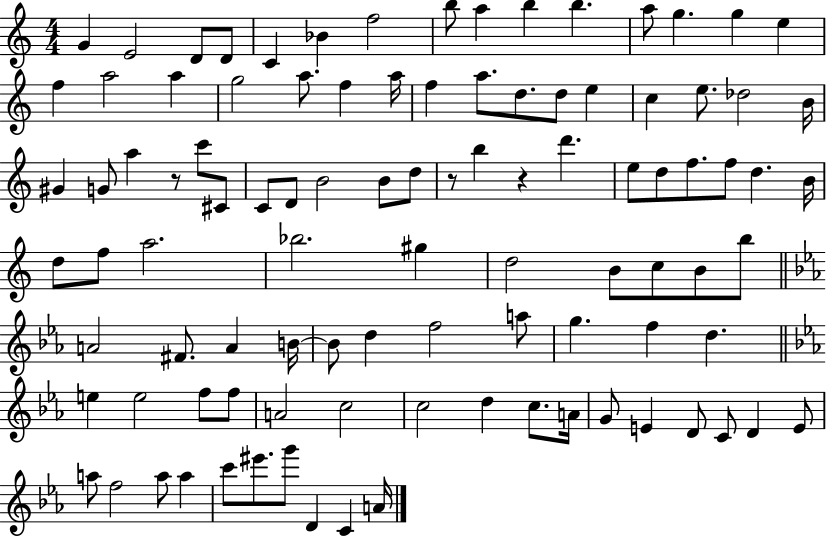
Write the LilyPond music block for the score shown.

{
  \clef treble
  \numericTimeSignature
  \time 4/4
  \key c \major
  g'4 e'2 d'8 d'8 | c'4 bes'4 f''2 | b''8 a''4 b''4 b''4. | a''8 g''4. g''4 e''4 | \break f''4 a''2 a''4 | g''2 a''8. f''4 a''16 | f''4 a''8. d''8. d''8 e''4 | c''4 e''8. des''2 b'16 | \break gis'4 g'8 a''4 r8 c'''8 cis'8 | c'8 d'8 b'2 b'8 d''8 | r8 b''4 r4 d'''4. | e''8 d''8 f''8. f''8 d''4. b'16 | \break d''8 f''8 a''2. | bes''2. gis''4 | d''2 b'8 c''8 b'8 b''8 | \bar "||" \break \key ees \major a'2 fis'8. a'4 b'16~ | b'8 d''4 f''2 a''8 | g''4. f''4 d''4. | \bar "||" \break \key c \minor e''4 e''2 f''8 f''8 | a'2 c''2 | c''2 d''4 c''8. a'16 | g'8 e'4 d'8 c'8 d'4 e'8 | \break a''8 f''2 a''8 a''4 | c'''8 eis'''8. g'''8 d'4 c'4 a'16 | \bar "|."
}